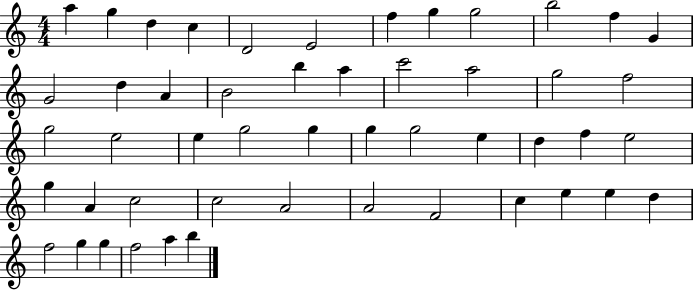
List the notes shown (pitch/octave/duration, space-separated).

A5/q G5/q D5/q C5/q D4/h E4/h F5/q G5/q G5/h B5/h F5/q G4/q G4/h D5/q A4/q B4/h B5/q A5/q C6/h A5/h G5/h F5/h G5/h E5/h E5/q G5/h G5/q G5/q G5/h E5/q D5/q F5/q E5/h G5/q A4/q C5/h C5/h A4/h A4/h F4/h C5/q E5/q E5/q D5/q F5/h G5/q G5/q F5/h A5/q B5/q